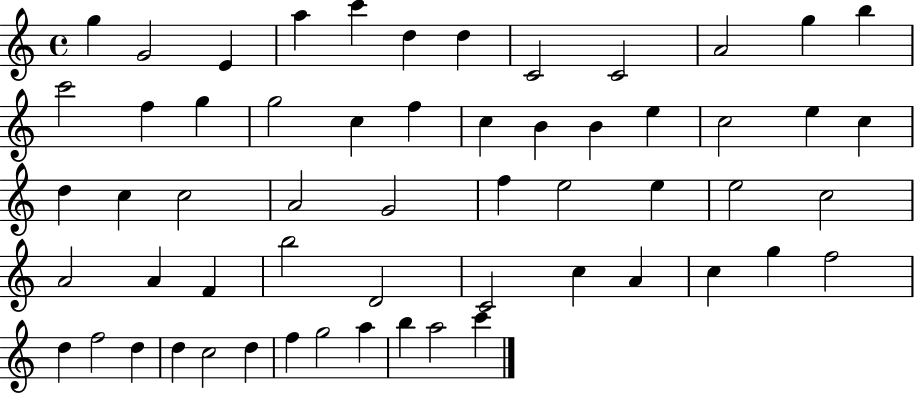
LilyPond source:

{
  \clef treble
  \time 4/4
  \defaultTimeSignature
  \key c \major
  g''4 g'2 e'4 | a''4 c'''4 d''4 d''4 | c'2 c'2 | a'2 g''4 b''4 | \break c'''2 f''4 g''4 | g''2 c''4 f''4 | c''4 b'4 b'4 e''4 | c''2 e''4 c''4 | \break d''4 c''4 c''2 | a'2 g'2 | f''4 e''2 e''4 | e''2 c''2 | \break a'2 a'4 f'4 | b''2 d'2 | c'2 c''4 a'4 | c''4 g''4 f''2 | \break d''4 f''2 d''4 | d''4 c''2 d''4 | f''4 g''2 a''4 | b''4 a''2 c'''4 | \break \bar "|."
}